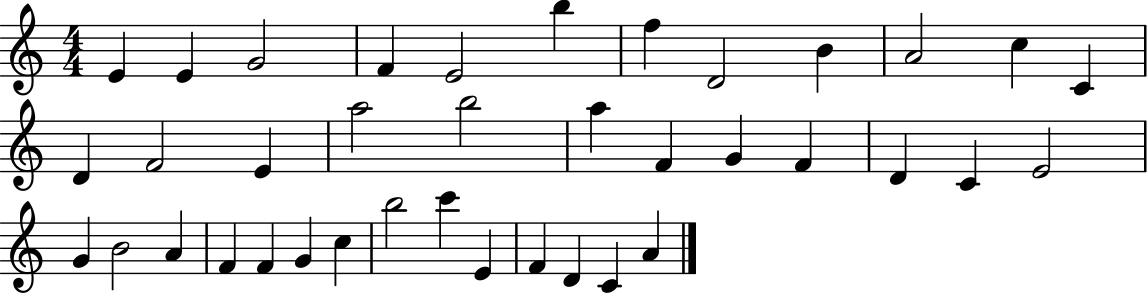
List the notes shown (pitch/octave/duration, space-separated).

E4/q E4/q G4/h F4/q E4/h B5/q F5/q D4/h B4/q A4/h C5/q C4/q D4/q F4/h E4/q A5/h B5/h A5/q F4/q G4/q F4/q D4/q C4/q E4/h G4/q B4/h A4/q F4/q F4/q G4/q C5/q B5/h C6/q E4/q F4/q D4/q C4/q A4/q